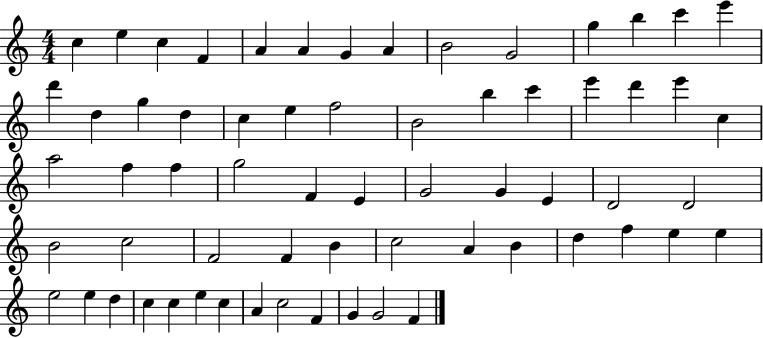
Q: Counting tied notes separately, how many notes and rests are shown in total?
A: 64